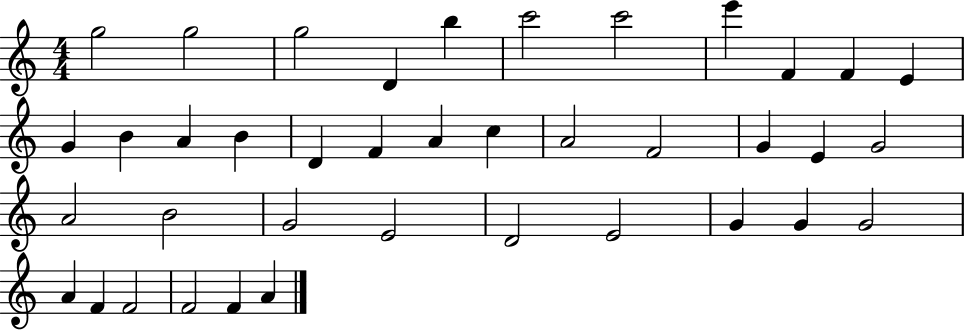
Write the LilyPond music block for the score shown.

{
  \clef treble
  \numericTimeSignature
  \time 4/4
  \key c \major
  g''2 g''2 | g''2 d'4 b''4 | c'''2 c'''2 | e'''4 f'4 f'4 e'4 | \break g'4 b'4 a'4 b'4 | d'4 f'4 a'4 c''4 | a'2 f'2 | g'4 e'4 g'2 | \break a'2 b'2 | g'2 e'2 | d'2 e'2 | g'4 g'4 g'2 | \break a'4 f'4 f'2 | f'2 f'4 a'4 | \bar "|."
}